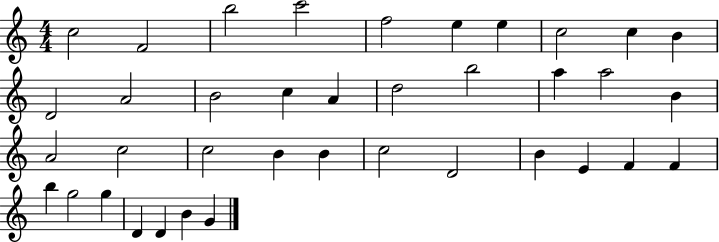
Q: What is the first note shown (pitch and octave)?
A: C5